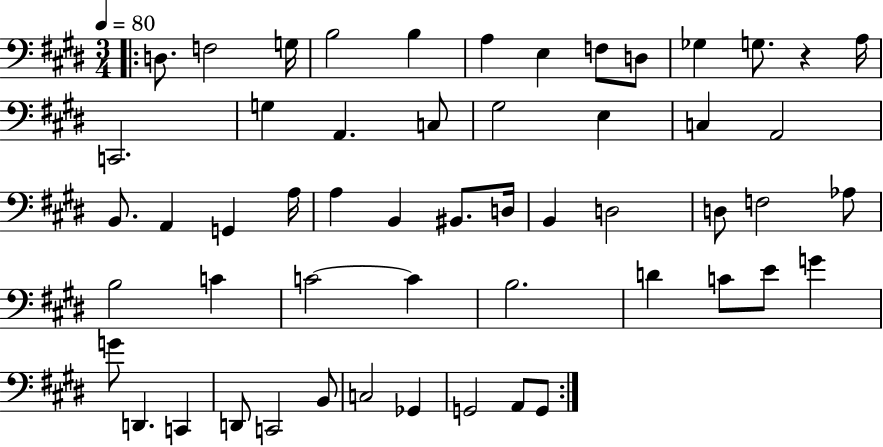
D3/e. F3/h G3/s B3/h B3/q A3/q E3/q F3/e D3/e Gb3/q G3/e. R/q A3/s C2/h. G3/q A2/q. C3/e G#3/h E3/q C3/q A2/h B2/e. A2/q G2/q A3/s A3/q B2/q B#2/e. D3/s B2/q D3/h D3/e F3/h Ab3/e B3/h C4/q C4/h C4/q B3/h. D4/q C4/e E4/e G4/q G4/e D2/q. C2/q D2/e C2/h B2/e C3/h Gb2/q G2/h A2/e G2/e